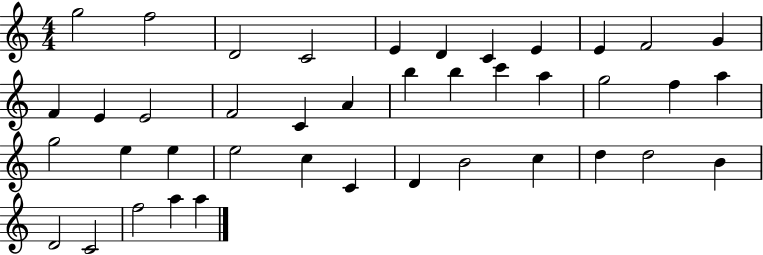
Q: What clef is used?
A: treble